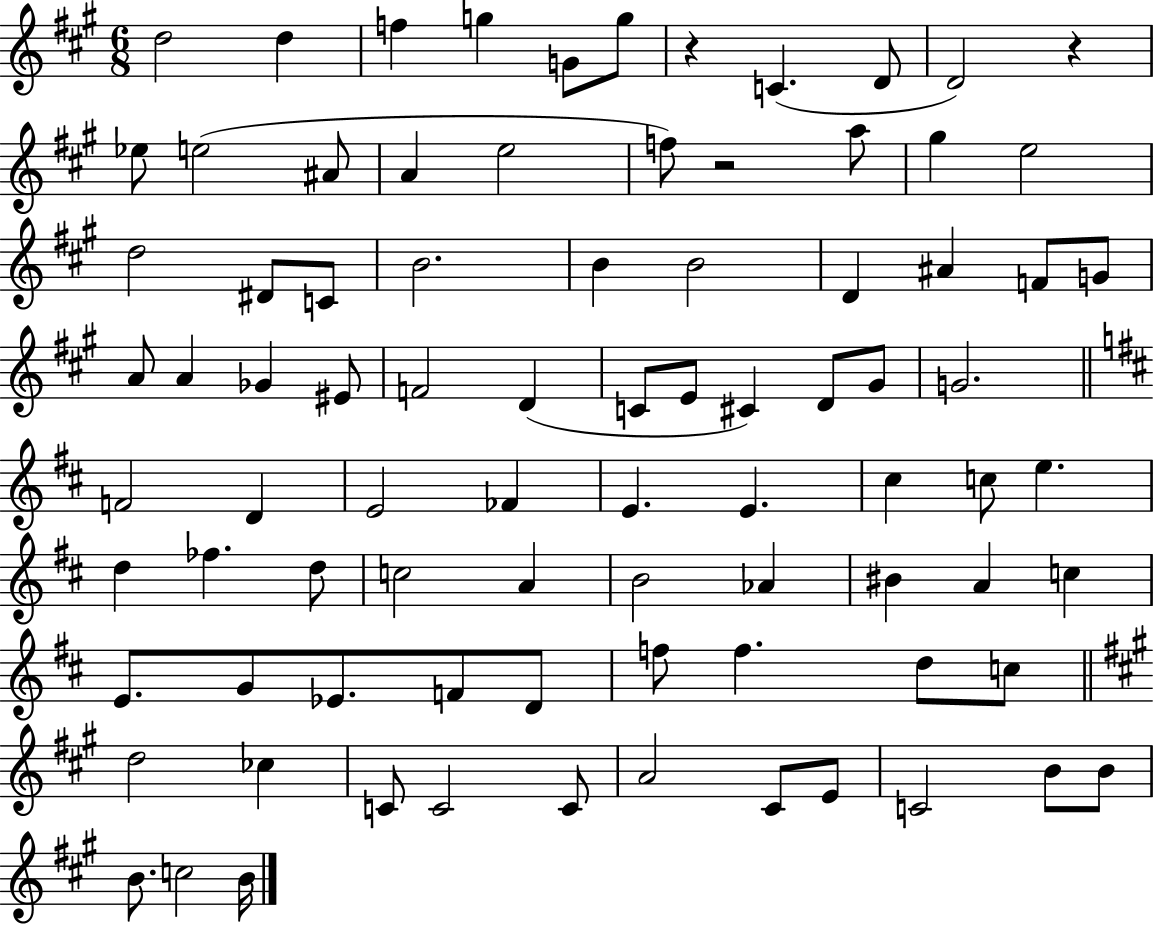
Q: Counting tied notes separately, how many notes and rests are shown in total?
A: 85